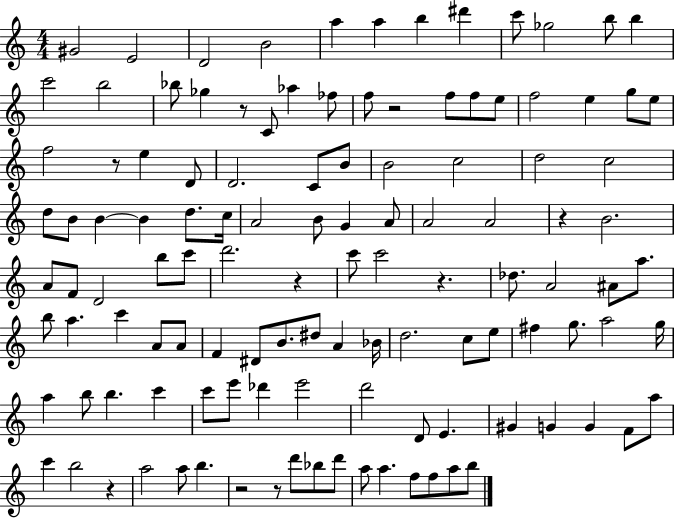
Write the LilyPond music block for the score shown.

{
  \clef treble
  \numericTimeSignature
  \time 4/4
  \key c \major
  gis'2 e'2 | d'2 b'2 | a''4 a''4 b''4 dis'''4 | c'''8 ges''2 b''8 b''4 | \break c'''2 b''2 | bes''8 ges''4 r8 c'8 aes''4 fes''8 | f''8 r2 f''8 f''8 e''8 | f''2 e''4 g''8 e''8 | \break f''2 r8 e''4 d'8 | d'2. c'8 b'8 | b'2 c''2 | d''2 c''2 | \break d''8 b'8 b'4~ b'4 d''8. c''16 | a'2 b'8 g'4 a'8 | a'2 a'2 | r4 b'2. | \break a'8 f'8 d'2 b''8 c'''8 | d'''2. r4 | c'''8 c'''2 r4. | des''8. a'2 ais'8 a''8. | \break b''8 a''4. c'''4 a'8 a'8 | f'4 dis'8 b'8. dis''8 a'4 bes'16 | d''2. c''8 e''8 | fis''4 g''8. a''2 g''16 | \break a''4 b''8 b''4. c'''4 | c'''8 e'''8 des'''4 e'''2 | d'''2 d'8 e'4. | gis'4 g'4 g'4 f'8 a''8 | \break c'''4 b''2 r4 | a''2 a''8 b''4. | r2 r8 d'''8 bes''8 d'''8 | a''8 a''4. f''8 f''8 a''8 b''8 | \break \bar "|."
}